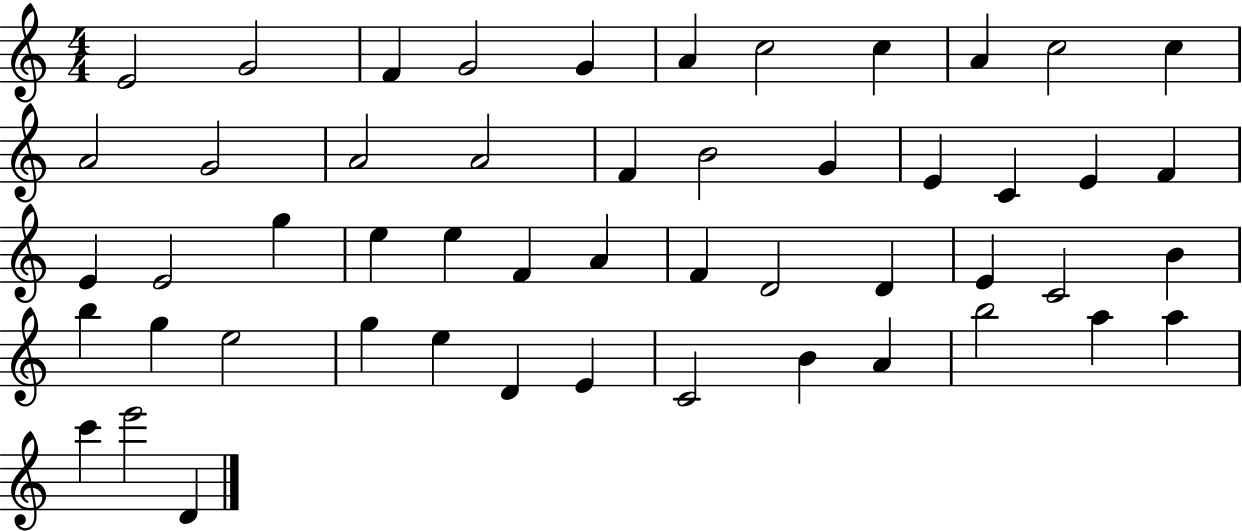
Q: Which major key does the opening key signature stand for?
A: C major